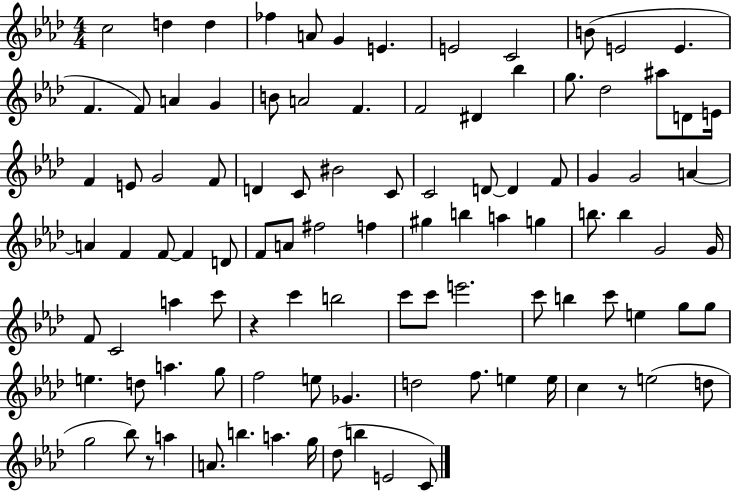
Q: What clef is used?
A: treble